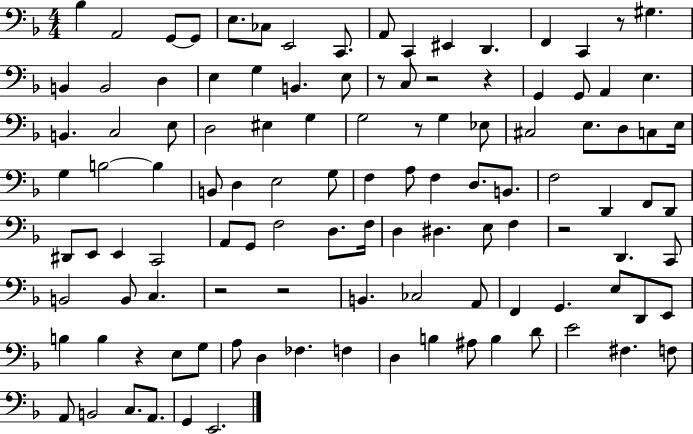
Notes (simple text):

Bb3/q A2/h G2/e G2/e E3/e. Cb3/e E2/h C2/e. A2/e C2/q E#2/q D2/q. F2/q C2/q R/e G#3/q. B2/q B2/h D3/q E3/q G3/q B2/q. E3/e R/e C3/e R/h R/q G2/q G2/e A2/q E3/q. B2/q. C3/h E3/e D3/h E#3/q G3/q G3/h R/e G3/q Eb3/e C#3/h E3/e. D3/e C3/e E3/s G3/q B3/h B3/q B2/e D3/q E3/h G3/e F3/q A3/e F3/q D3/e. B2/e. F3/h D2/q F2/e D2/e D#2/e E2/e E2/q C2/h A2/e G2/e F3/h D3/e. F3/s D3/q D#3/q. E3/e F3/q R/h D2/q. C2/e B2/h B2/e C3/q. R/h R/h B2/q. Cb3/h A2/e F2/q G2/q. E3/e D2/e E2/e B3/q B3/q R/q E3/e G3/e A3/e D3/q Fb3/q. F3/q D3/q B3/q A#3/e B3/q D4/e E4/h F#3/q. F3/e A2/e B2/h C3/e. A2/e. G2/q E2/h.